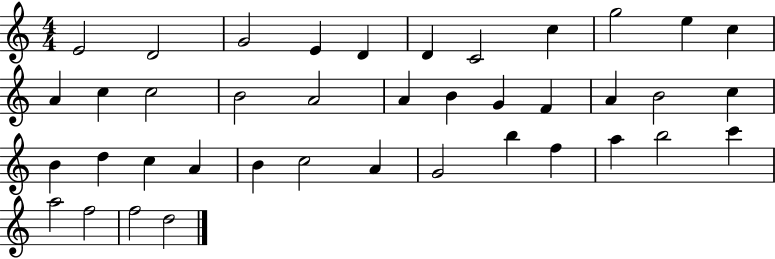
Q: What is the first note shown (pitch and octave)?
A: E4